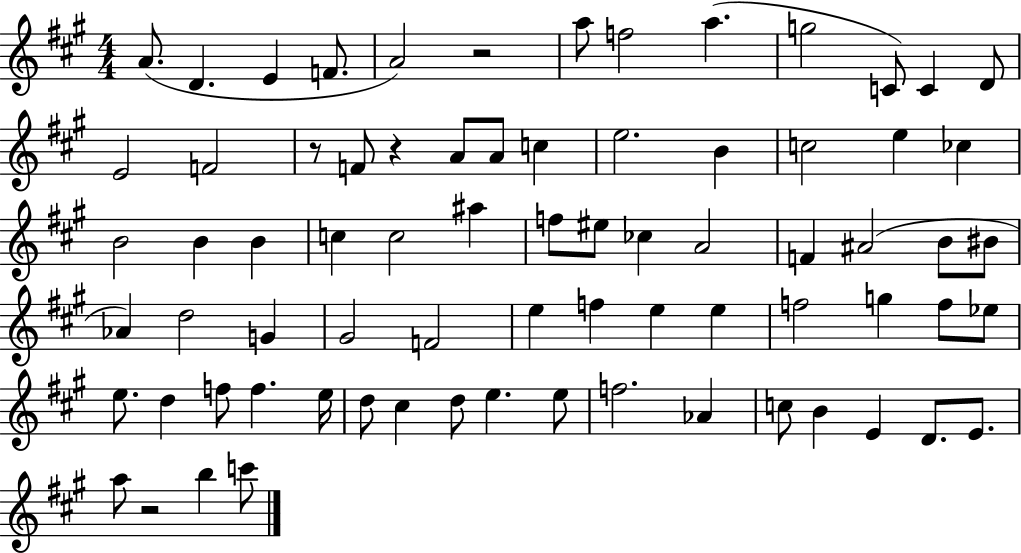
A4/e. D4/q. E4/q F4/e. A4/h R/h A5/e F5/h A5/q. G5/h C4/e C4/q D4/e E4/h F4/h R/e F4/e R/q A4/e A4/e C5/q E5/h. B4/q C5/h E5/q Cb5/q B4/h B4/q B4/q C5/q C5/h A#5/q F5/e E#5/e Cb5/q A4/h F4/q A#4/h B4/e B#4/e Ab4/q D5/h G4/q G#4/h F4/h E5/q F5/q E5/q E5/q F5/h G5/q F5/e Eb5/e E5/e. D5/q F5/e F5/q. E5/s D5/e C#5/q D5/e E5/q. E5/e F5/h. Ab4/q C5/e B4/q E4/q D4/e. E4/e. A5/e R/h B5/q C6/e